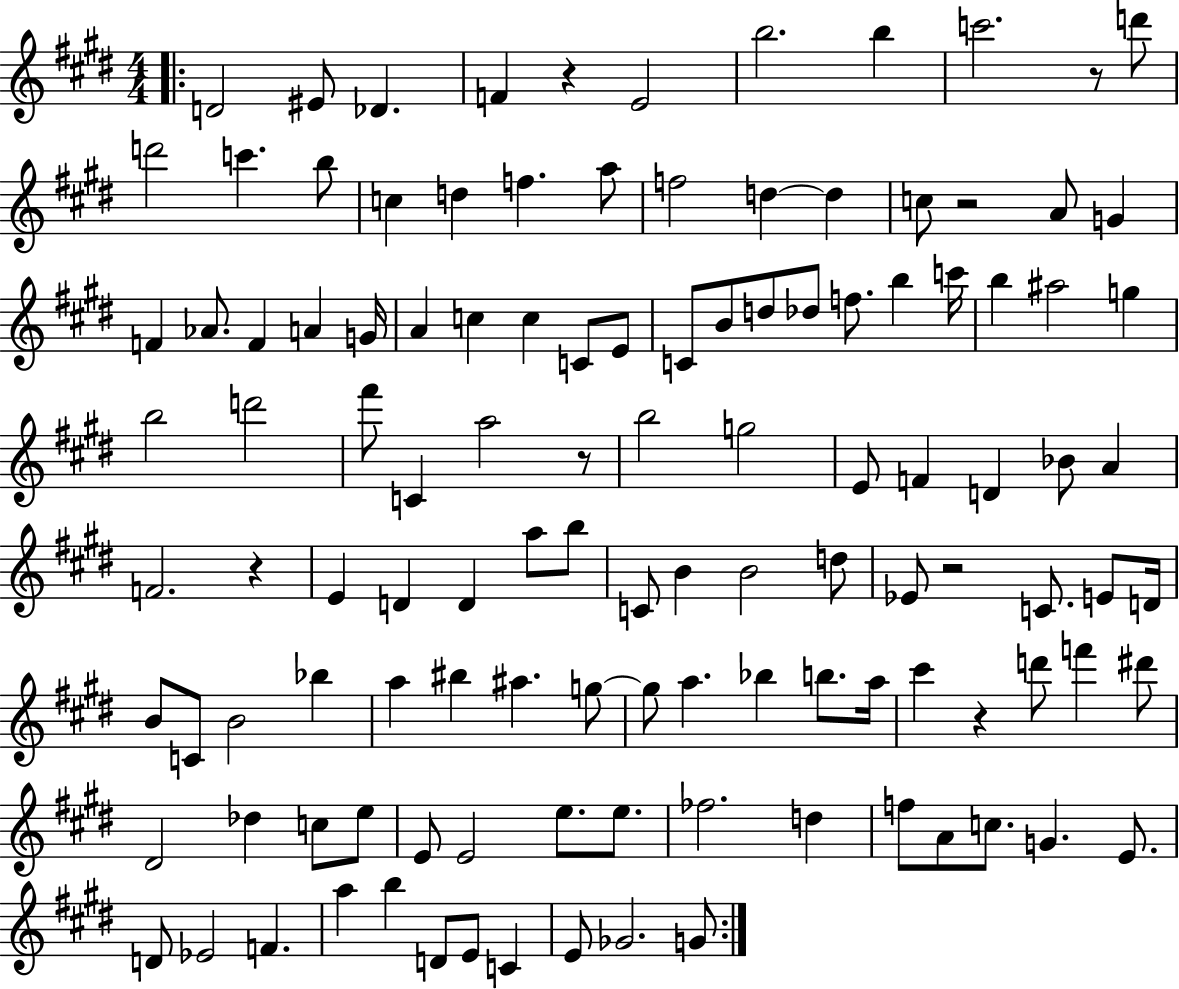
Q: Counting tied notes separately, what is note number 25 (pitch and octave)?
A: F4